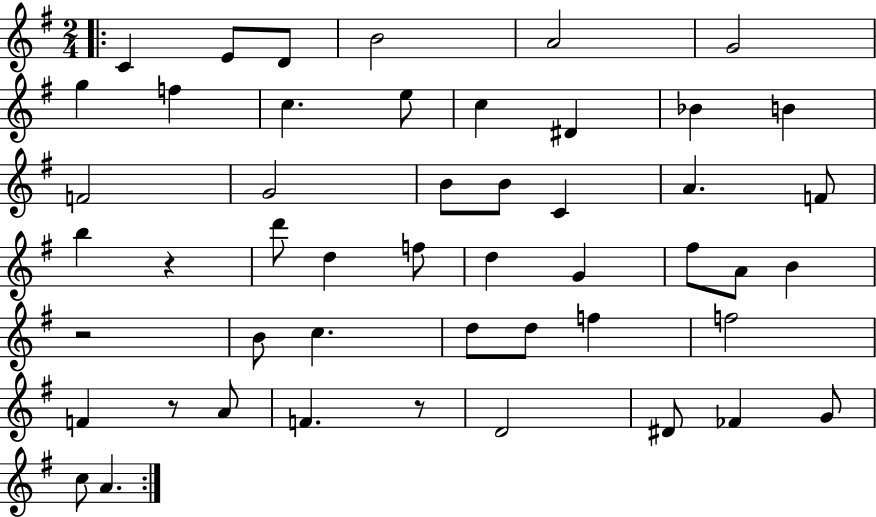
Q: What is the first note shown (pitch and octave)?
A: C4